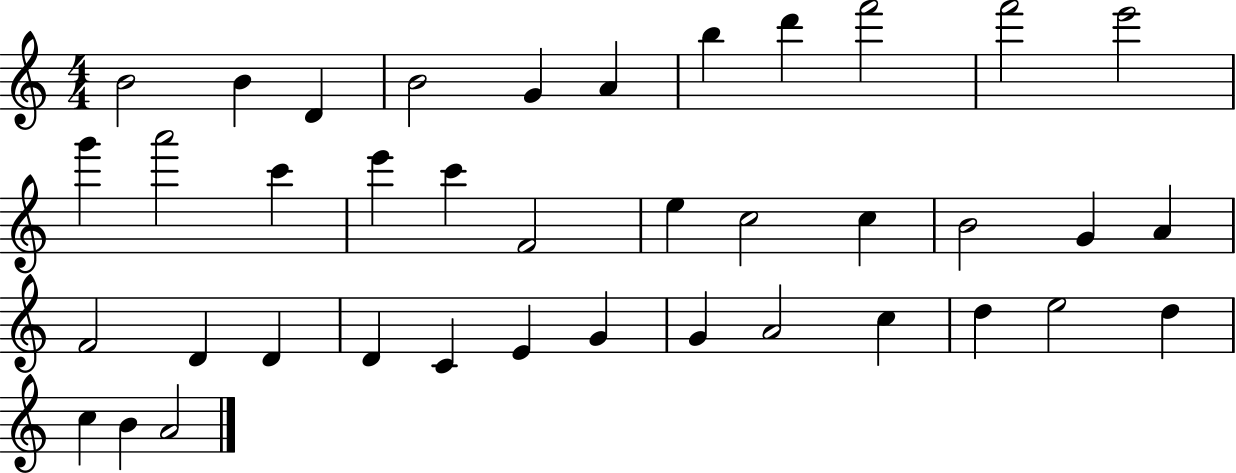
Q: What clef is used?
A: treble